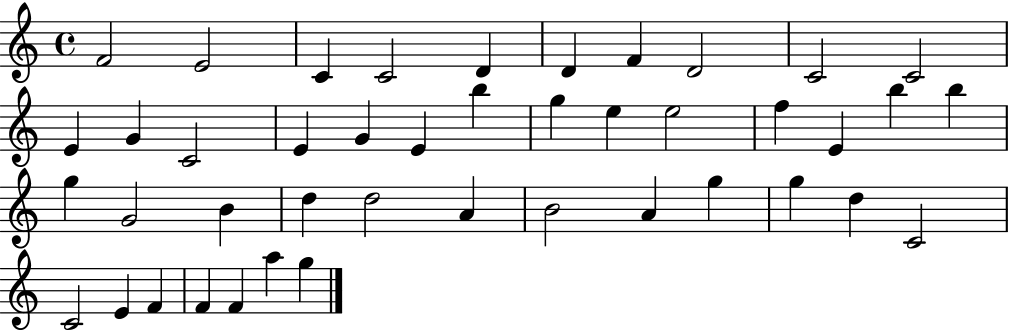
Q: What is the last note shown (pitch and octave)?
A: G5